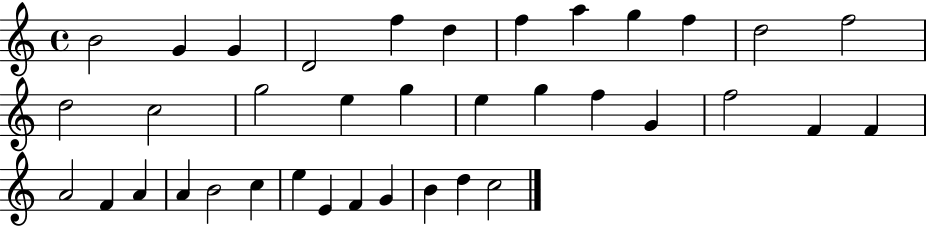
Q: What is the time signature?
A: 4/4